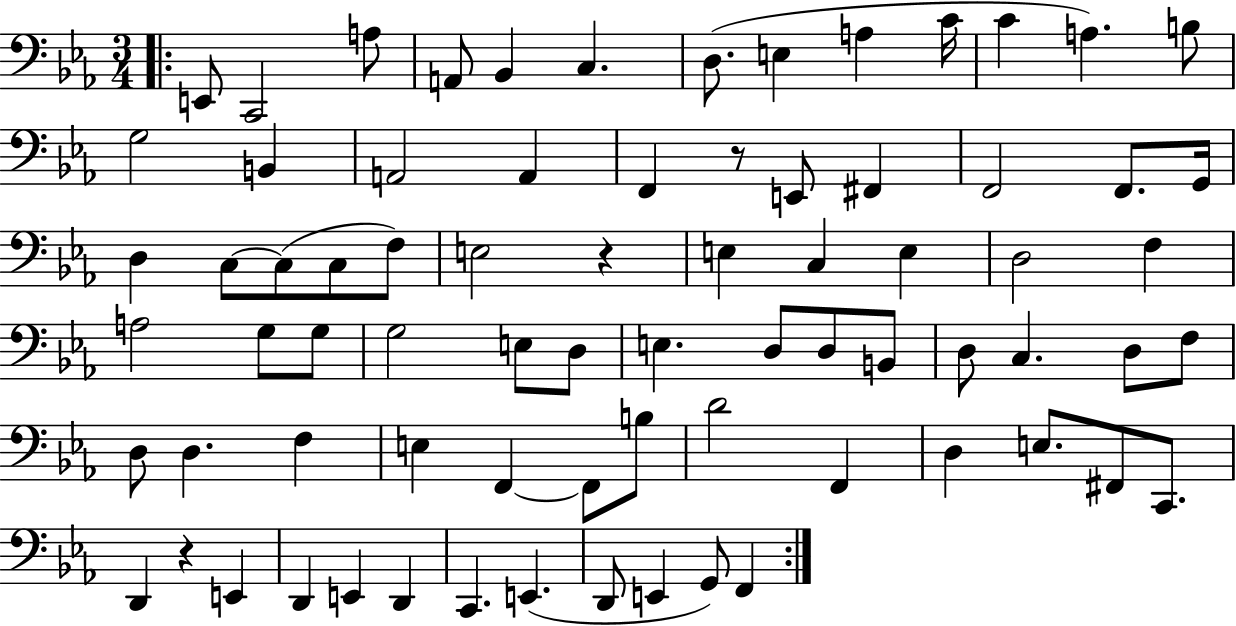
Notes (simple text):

E2/e C2/h A3/e A2/e Bb2/q C3/q. D3/e. E3/q A3/q C4/s C4/q A3/q. B3/e G3/h B2/q A2/h A2/q F2/q R/e E2/e F#2/q F2/h F2/e. G2/s D3/q C3/e C3/e C3/e F3/e E3/h R/q E3/q C3/q E3/q D3/h F3/q A3/h G3/e G3/e G3/h E3/e D3/e E3/q. D3/e D3/e B2/e D3/e C3/q. D3/e F3/e D3/e D3/q. F3/q E3/q F2/q F2/e B3/e D4/h F2/q D3/q E3/e. F#2/e C2/e. D2/q R/q E2/q D2/q E2/q D2/q C2/q. E2/q. D2/e E2/q G2/e F2/q